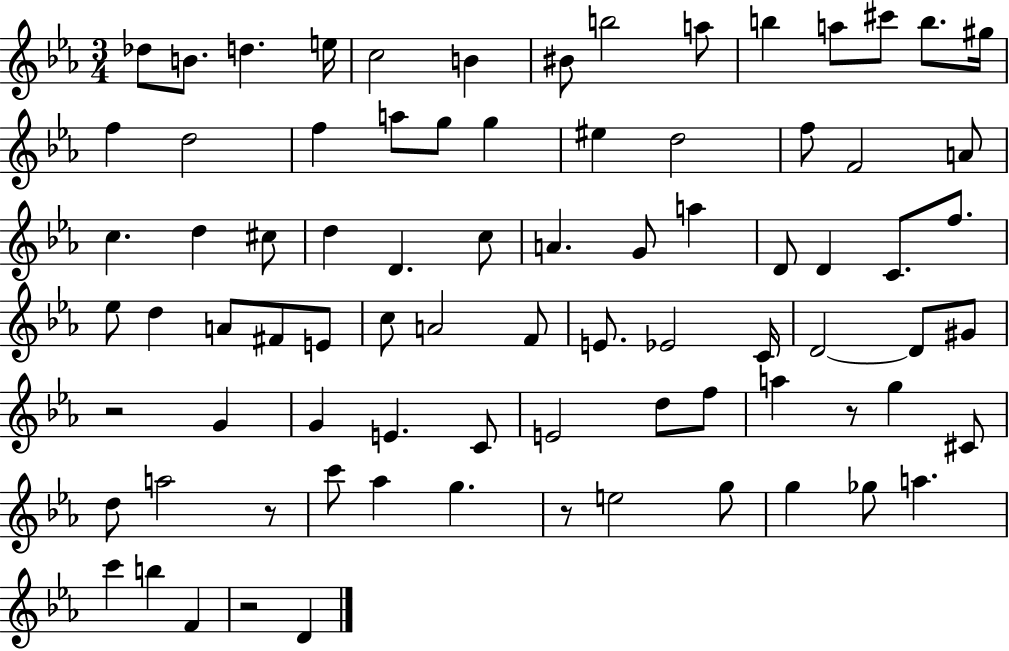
{
  \clef treble
  \numericTimeSignature
  \time 3/4
  \key ees \major
  des''8 b'8. d''4. e''16 | c''2 b'4 | bis'8 b''2 a''8 | b''4 a''8 cis'''8 b''8. gis''16 | \break f''4 d''2 | f''4 a''8 g''8 g''4 | eis''4 d''2 | f''8 f'2 a'8 | \break c''4. d''4 cis''8 | d''4 d'4. c''8 | a'4. g'8 a''4 | d'8 d'4 c'8. f''8. | \break ees''8 d''4 a'8 fis'8 e'8 | c''8 a'2 f'8 | e'8. ees'2 c'16 | d'2~ d'8 gis'8 | \break r2 g'4 | g'4 e'4. c'8 | e'2 d''8 f''8 | a''4 r8 g''4 cis'8 | \break d''8 a''2 r8 | c'''8 aes''4 g''4. | r8 e''2 g''8 | g''4 ges''8 a''4. | \break c'''4 b''4 f'4 | r2 d'4 | \bar "|."
}